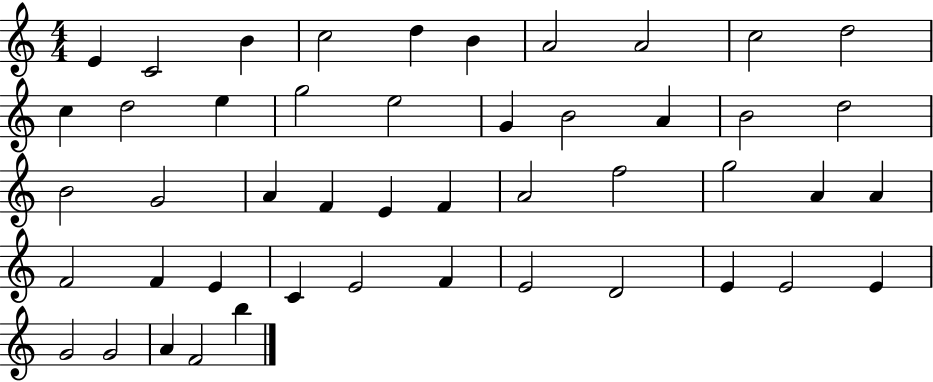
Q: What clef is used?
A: treble